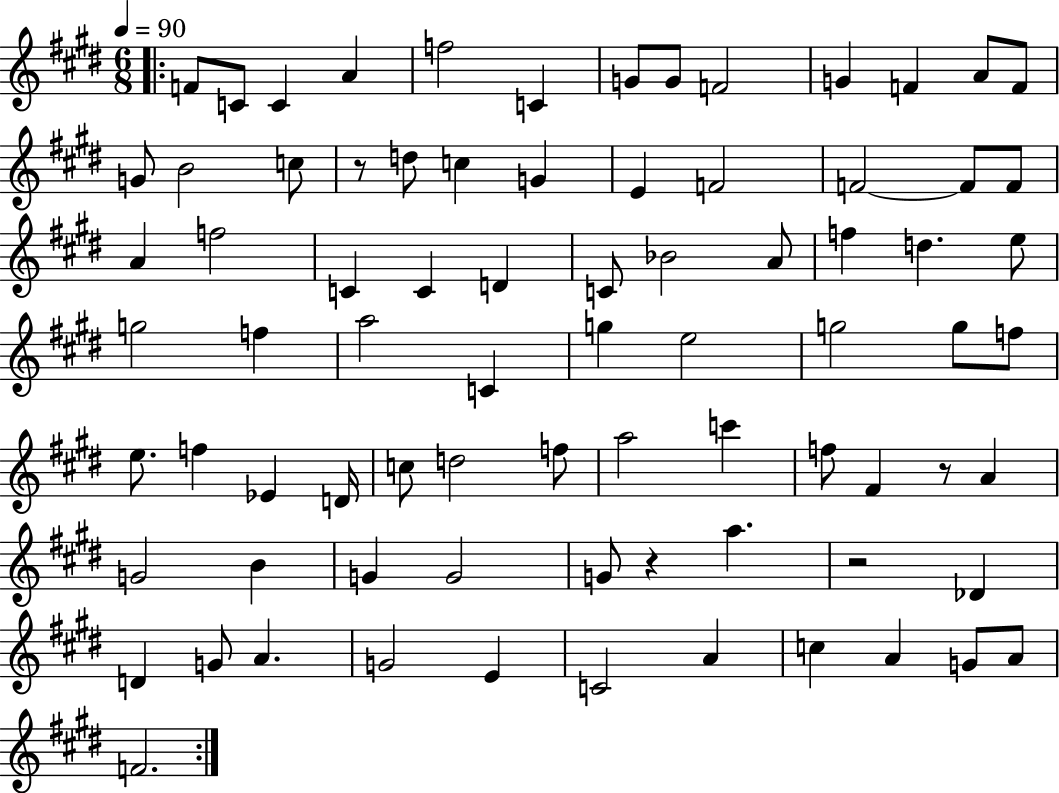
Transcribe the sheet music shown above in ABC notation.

X:1
T:
M:6/8
L:1/8
Q:1/4=90
K:E
|: =F =C =C2 A2 | =f4 =C2 | =G =G =F4 | =G2 =F2 A =F |
=G B4 =c | z =d =c2 =G2 | E2 =F4 | =F4- =F =F |
A2 =f4 | =C2 =C2 =D2 | =C _B4 A | =f2 =d3 e |
=g4 =f2 | a4 =C2 | =g2 e4 | =g4 =g =f |
e3/2 =f2 _E2 =D/2 | =c =d4 =f | a4 =c'2 | =f ^F2 z A2 |
=G4 B2 | =G2 =G4 | =G z2 a3 | z4 _D2 |
=D2 =G A3 | =G4 E2 | =C4 A2 | =c2 A2 =G A |
=F6 :|